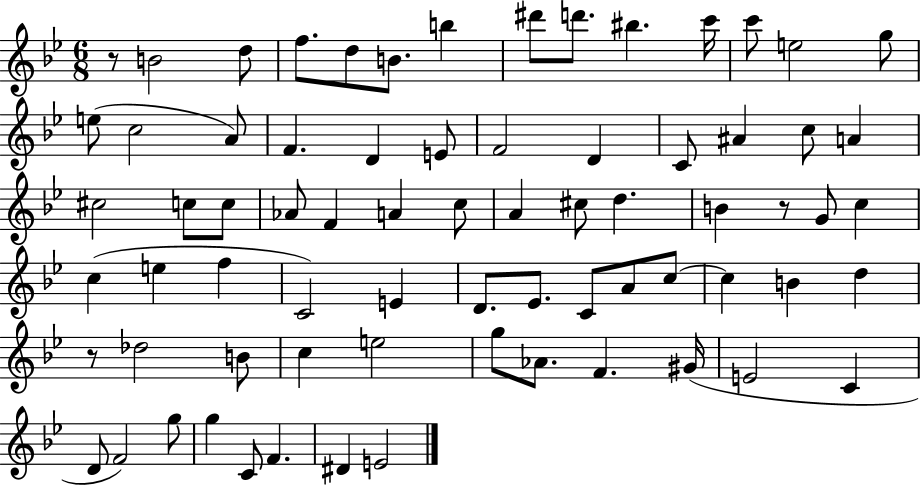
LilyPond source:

{
  \clef treble
  \numericTimeSignature
  \time 6/8
  \key bes \major
  r8 b'2 d''8 | f''8. d''8 b'8. b''4 | dis'''8 d'''8. bis''4. c'''16 | c'''8 e''2 g''8 | \break e''8( c''2 a'8) | f'4. d'4 e'8 | f'2 d'4 | c'8 ais'4 c''8 a'4 | \break cis''2 c''8 c''8 | aes'8 f'4 a'4 c''8 | a'4 cis''8 d''4. | b'4 r8 g'8 c''4 | \break c''4( e''4 f''4 | c'2) e'4 | d'8. ees'8. c'8 a'8 c''8~ | c''4 b'4 d''4 | \break r8 des''2 b'8 | c''4 e''2 | g''8 aes'8. f'4. gis'16( | e'2 c'4 | \break d'8 f'2) g''8 | g''4 c'8 f'4. | dis'4 e'2 | \bar "|."
}